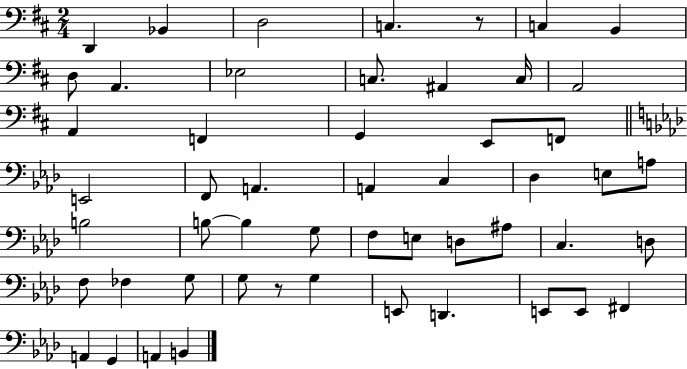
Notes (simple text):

D2/q Bb2/q D3/h C3/q. R/e C3/q B2/q D3/e A2/q. Eb3/h C3/e. A#2/q C3/s A2/h A2/q F2/q G2/q E2/e F2/e E2/h F2/e A2/q. A2/q C3/q Db3/q E3/e A3/e B3/h B3/e B3/q G3/e F3/e E3/e D3/e A#3/e C3/q. D3/e F3/e Fb3/q G3/e G3/e R/e G3/q E2/e D2/q. E2/e E2/e F#2/q A2/q G2/q A2/q B2/q